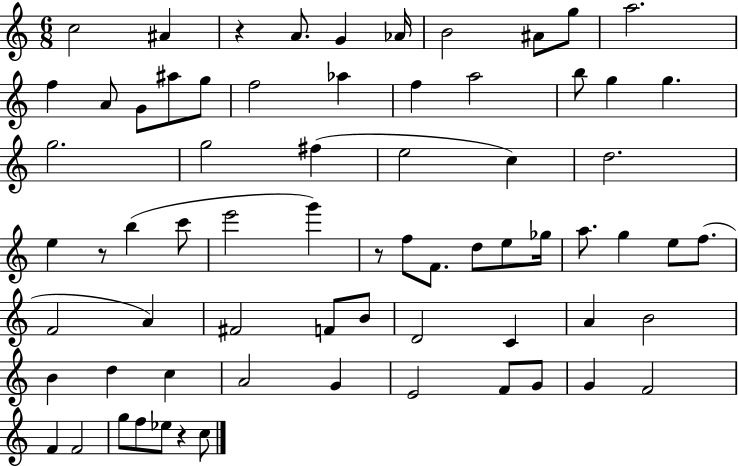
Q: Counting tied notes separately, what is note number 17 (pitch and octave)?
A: F5